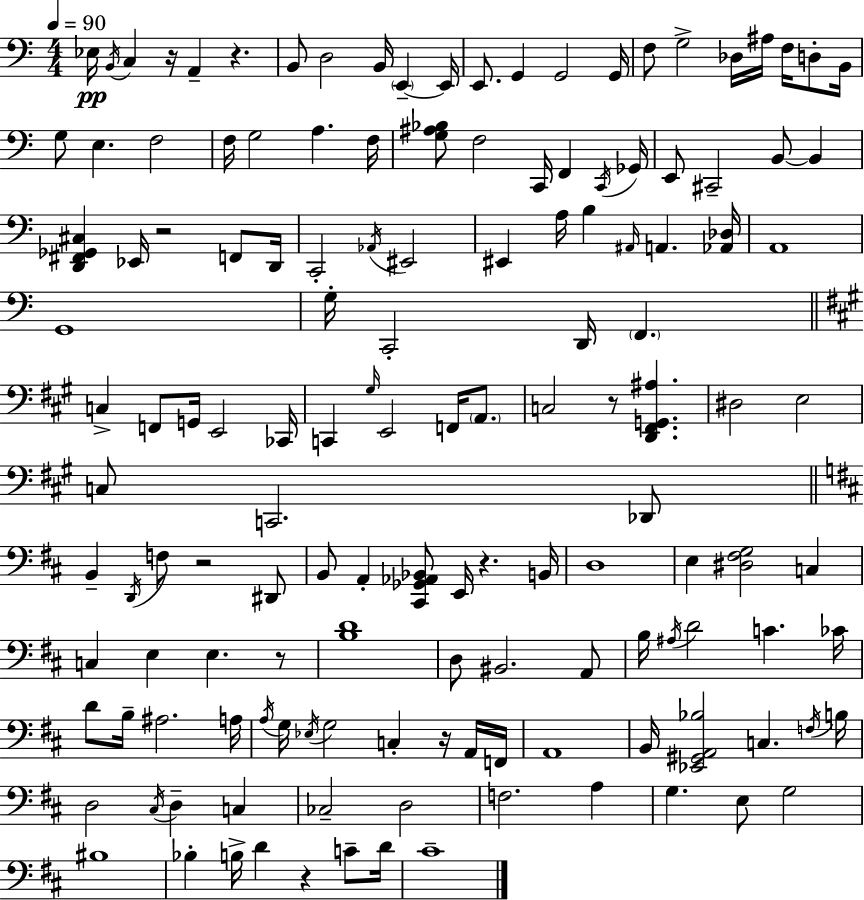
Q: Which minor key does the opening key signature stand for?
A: A minor